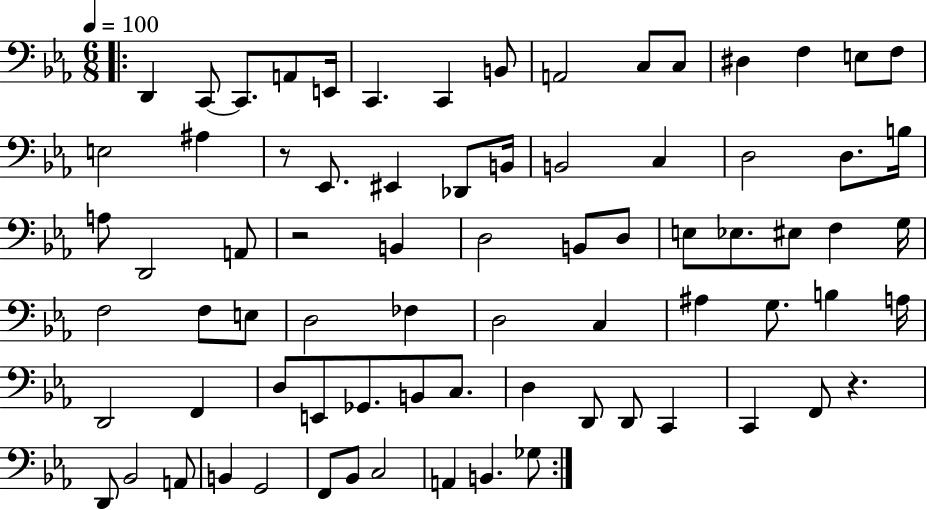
{
  \clef bass
  \numericTimeSignature
  \time 6/8
  \key ees \major
  \tempo 4 = 100
  \repeat volta 2 { \bar ".|:" d,4 c,8~ c,8. a,8 e,16 | c,4. c,4 b,8 | a,2 c8 c8 | dis4 f4 e8 f8 | \break e2 ais4 | r8 ees,8. eis,4 des,8 b,16 | b,2 c4 | d2 d8. b16 | \break a8 d,2 a,8 | r2 b,4 | d2 b,8 d8 | e8 ees8. eis8 f4 g16 | \break f2 f8 e8 | d2 fes4 | d2 c4 | ais4 g8. b4 a16 | \break d,2 f,4 | d8 e,8 ges,8. b,8 c8. | d4 d,8 d,8 c,4 | c,4 f,8 r4. | \break d,8 bes,2 a,8 | b,4 g,2 | f,8 bes,8 c2 | a,4 b,4. ges8 | \break }
}